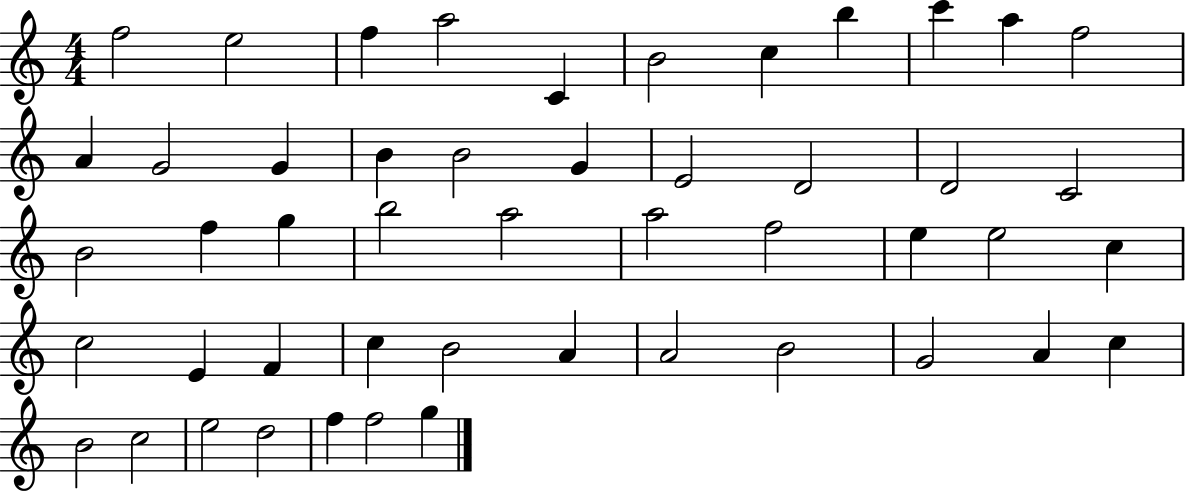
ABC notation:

X:1
T:
M:4/4
L:1/8
K:C
f4 e4 | f2 a4 C2 | B4 c2 b2 | c'2 a2 f4 |
A2 G4 G2 | B2 B4 G2 | E4 D4 | D4 C4 |
B4 f2 g2 | b4 a4 | a4 f4 | e2 e4 c2 |
c4 E2 F2 | c2 B4 A2 | A4 B4 | G4 A2 c2 |
B4 c4 | e4 d4 | f2 f4 g2 |]